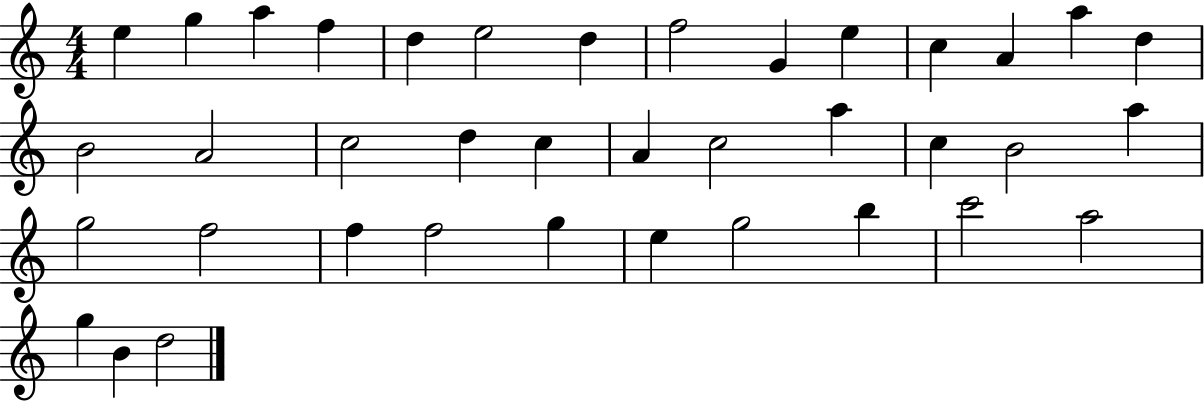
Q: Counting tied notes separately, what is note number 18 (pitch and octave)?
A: D5